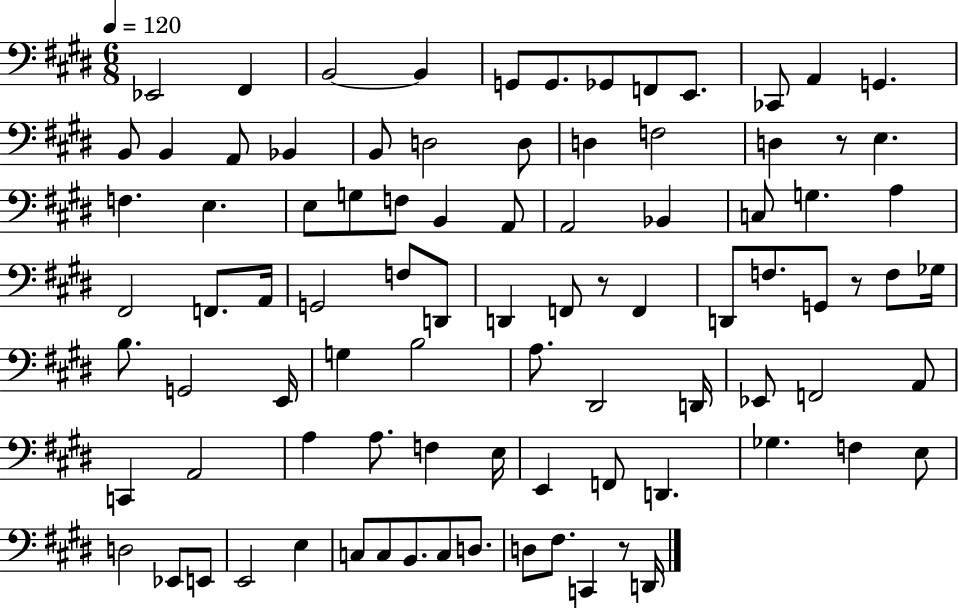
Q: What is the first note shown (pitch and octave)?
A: Eb2